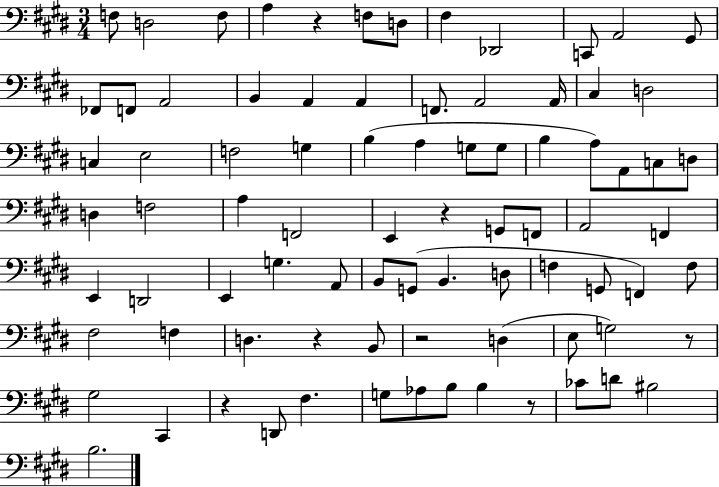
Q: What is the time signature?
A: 3/4